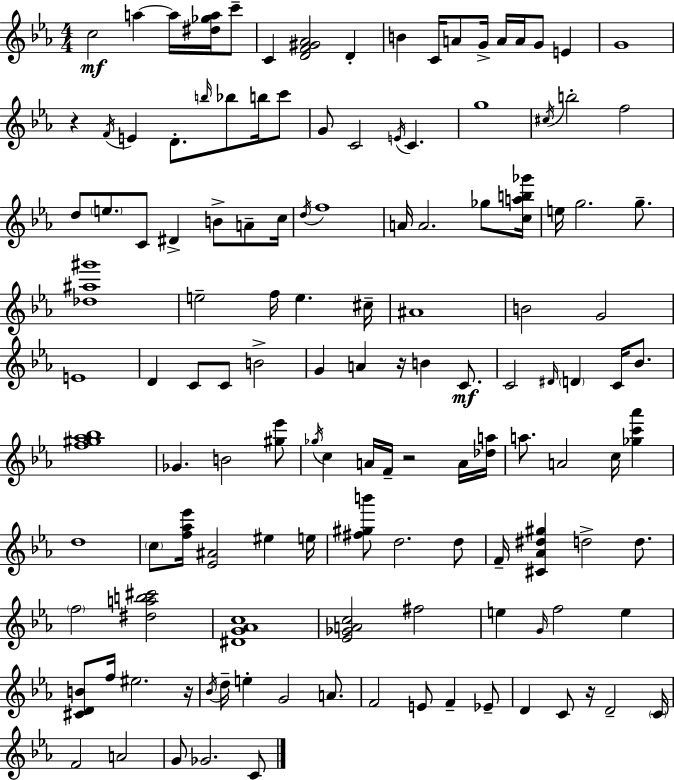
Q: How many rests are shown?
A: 5